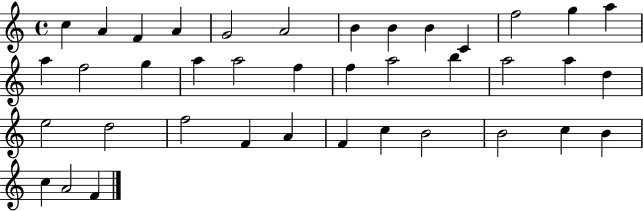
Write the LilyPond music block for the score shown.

{
  \clef treble
  \time 4/4
  \defaultTimeSignature
  \key c \major
  c''4 a'4 f'4 a'4 | g'2 a'2 | b'4 b'4 b'4 c'4 | f''2 g''4 a''4 | \break a''4 f''2 g''4 | a''4 a''2 f''4 | f''4 a''2 b''4 | a''2 a''4 d''4 | \break e''2 d''2 | f''2 f'4 a'4 | f'4 c''4 b'2 | b'2 c''4 b'4 | \break c''4 a'2 f'4 | \bar "|."
}